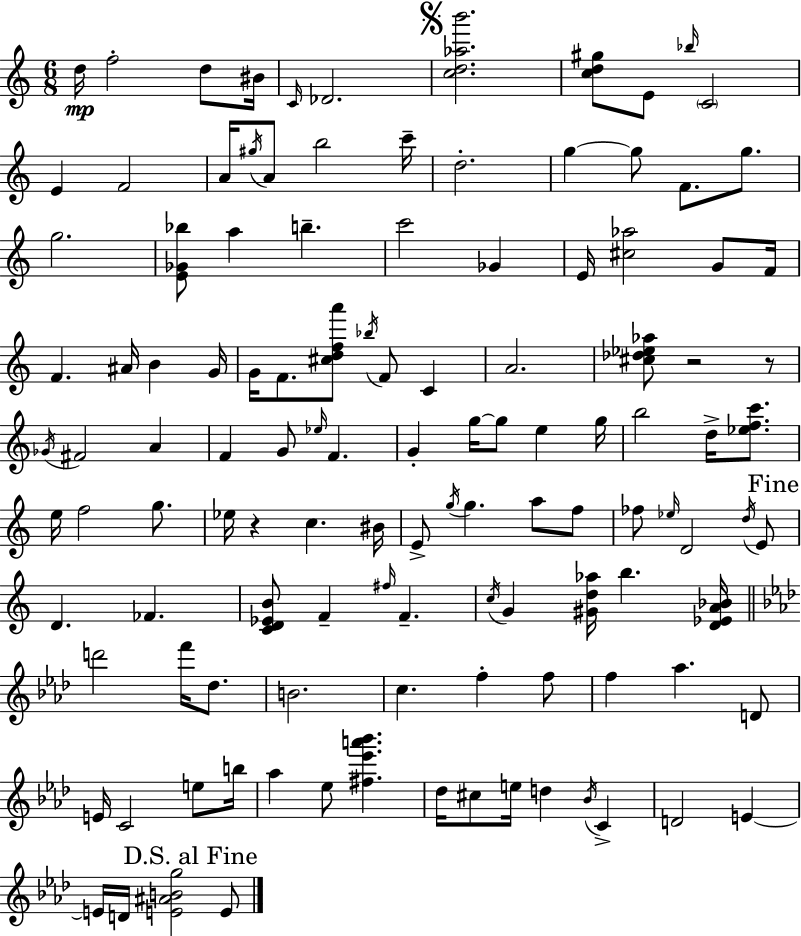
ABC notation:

X:1
T:
M:6/8
L:1/8
K:Am
!mp!d/2 .f4 d ^B/2 | {C/2} _D6 !segno!| [cd_ab']6 | [cd^g] E {_b/2} C4 |
E2 F4 | A/2 {/^g/2} A b4 !tenuto!c'/2 | .d6 | g2- g F3/2 g3/2 |
g6 | [E_G_b] a2 !tenuto!=b3 | c'4 _G2 | E/2 [^c_a]4 G F/2 |
F3 ^A/2 B2 G/2 | G/2 F3/2 [^cdfa'] {/_b/2} F =C2 | A6 | [^c_d_e_a] z4 z |
{/_G/2} ^F4 A2 | F2 G {_e/2} F3 | .G2 g/2- g e2 g/2 | b4 !accent!d/2 [_efc']3/2 |
e/2 f4 g3/2 | _e/2 z2 c3 ^B/2 | !accent!E {/g/2} g3 a f | _f {_e/2} D4 {/d/2} =E "^Fine"|
D3 _F3 | [CD_EB] !tenuto!F2 {^f/2} !tenuto!=F3 | {/c/2} G2 [^Gd_a]/2 b3 [D_E=A_B]/2 ||
K:Ab
=d'4 f'/2 _d3/2 | =B6 | c3 .f2 f | f2 a3 =D |
=E/2 C4 =e =b/2 | a2 e [^fe'=a'b']3 | d/2 ^c =e/2 =d2 {/B/2} !accent!=C2 | =D4 =E2- |
=E/2 =D/2 [=E^A=Bg]4 =E "^D.S. al Fine"|]